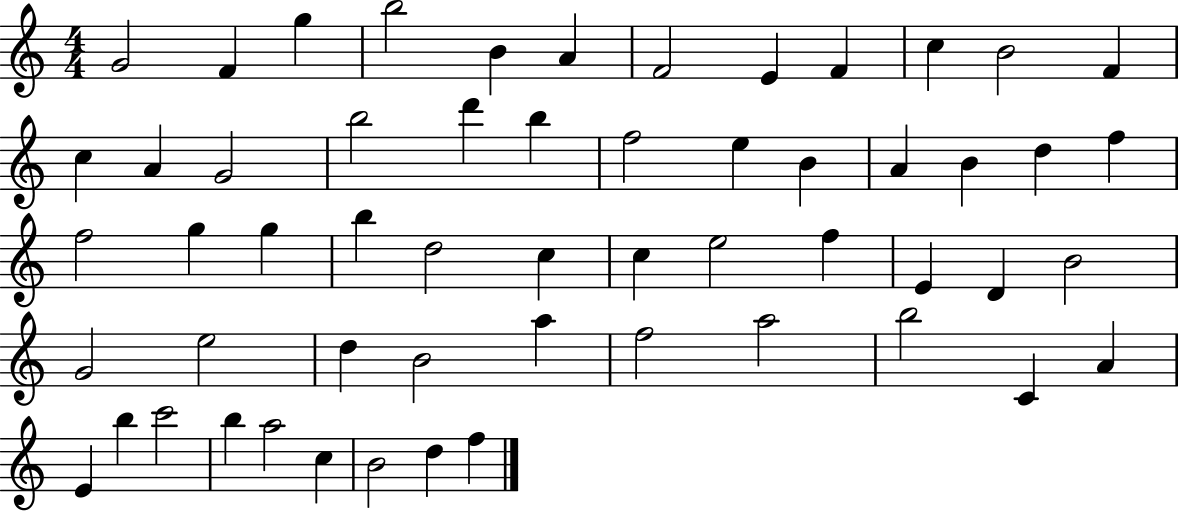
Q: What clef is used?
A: treble